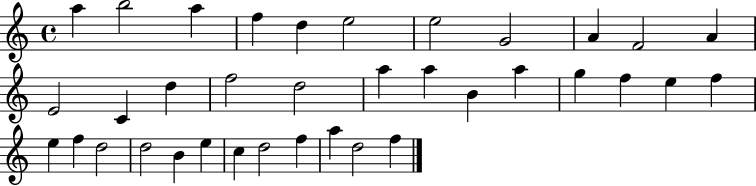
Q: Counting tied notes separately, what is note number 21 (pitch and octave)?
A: G5